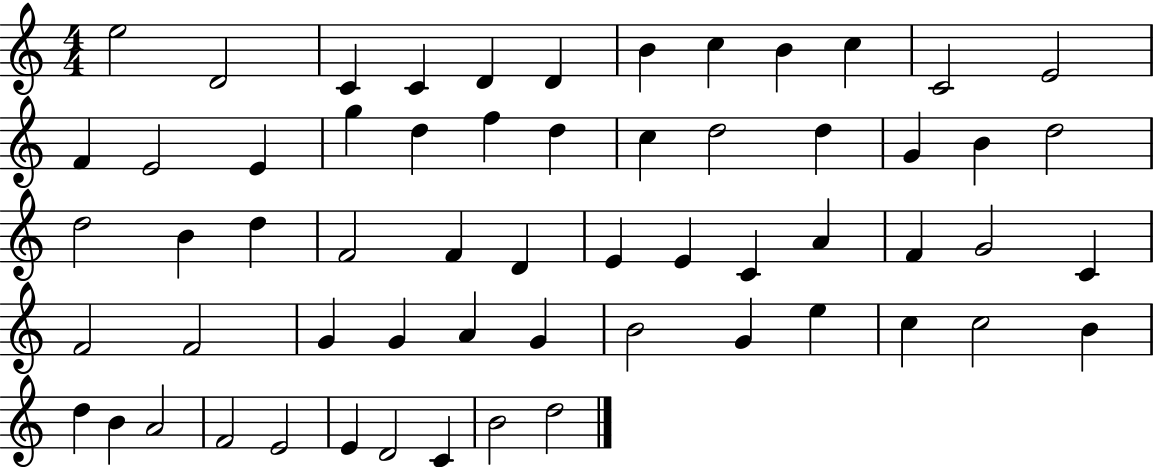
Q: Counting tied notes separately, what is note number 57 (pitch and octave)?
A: D4